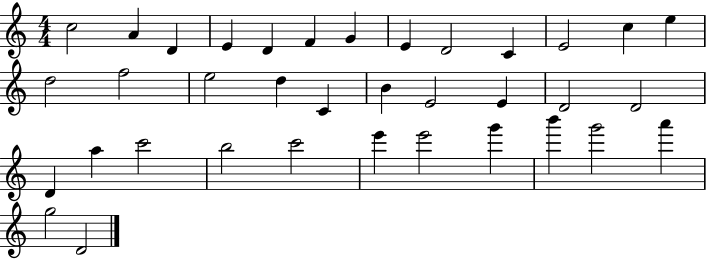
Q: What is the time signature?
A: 4/4